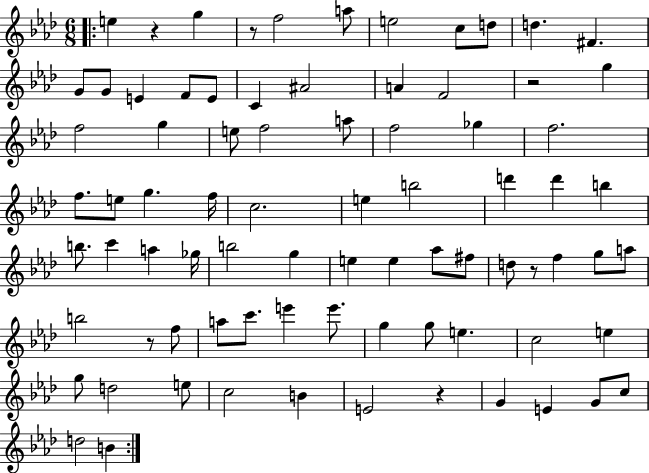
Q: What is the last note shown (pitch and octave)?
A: B4